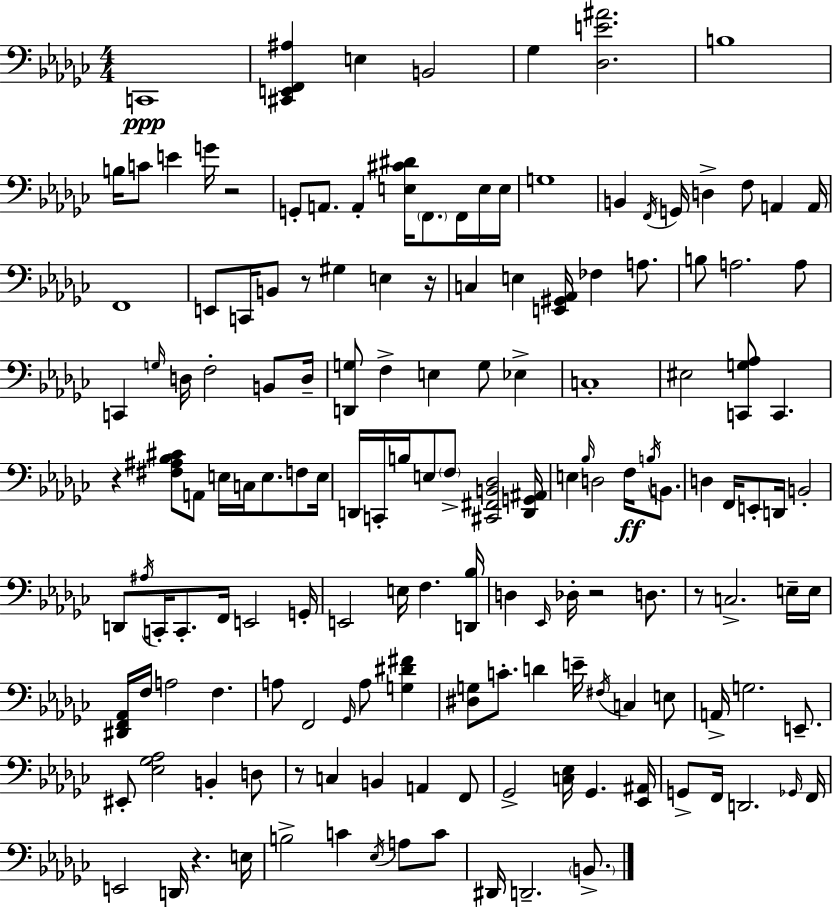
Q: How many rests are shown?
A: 8